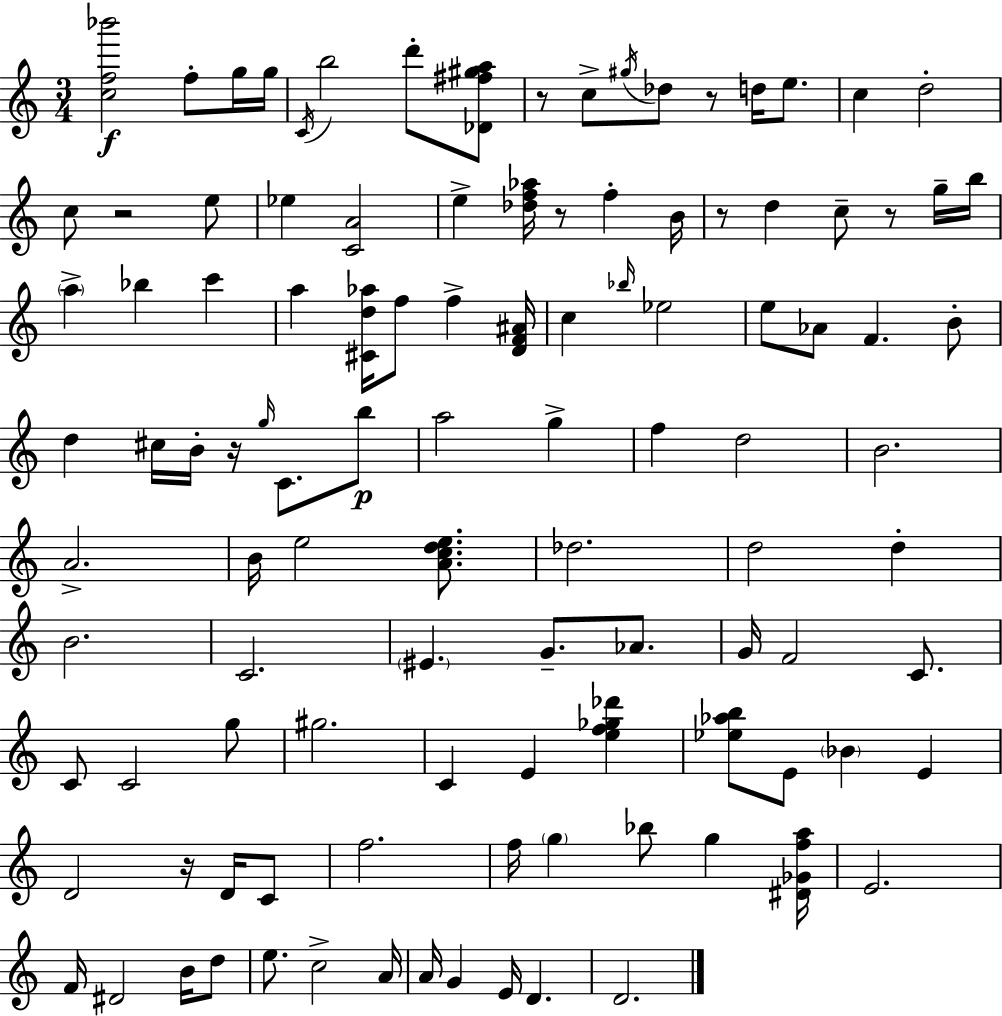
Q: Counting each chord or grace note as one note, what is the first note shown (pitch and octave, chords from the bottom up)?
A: [C5,F5,Bb6]